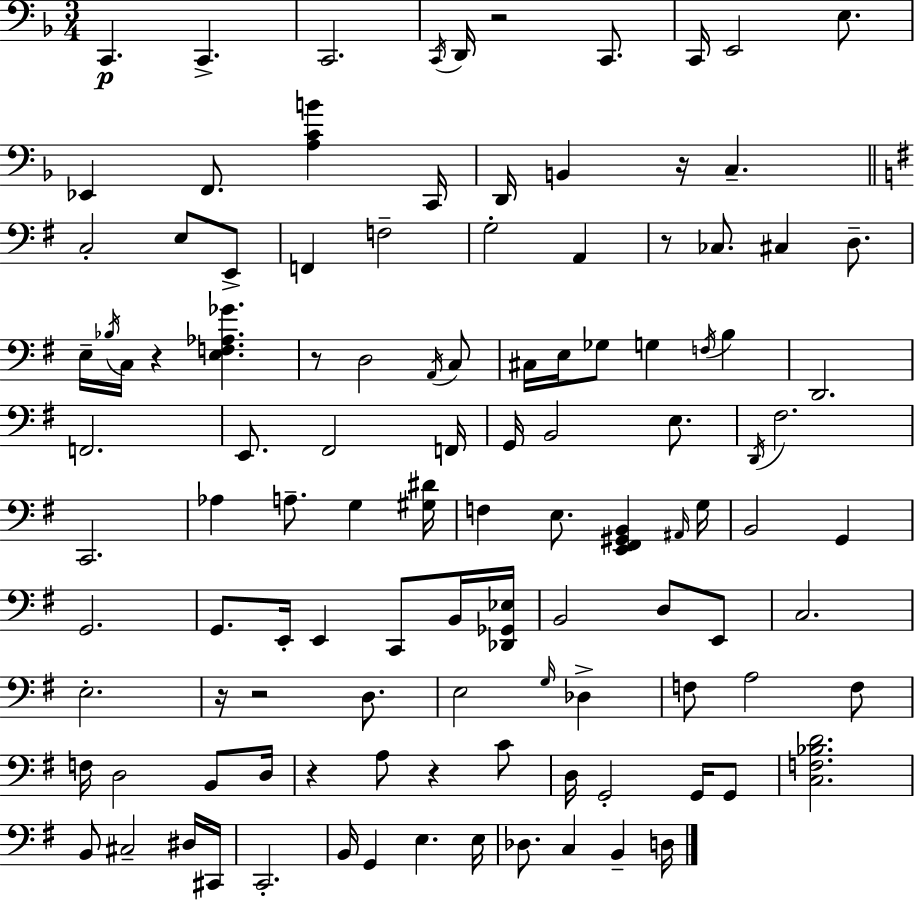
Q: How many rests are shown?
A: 9